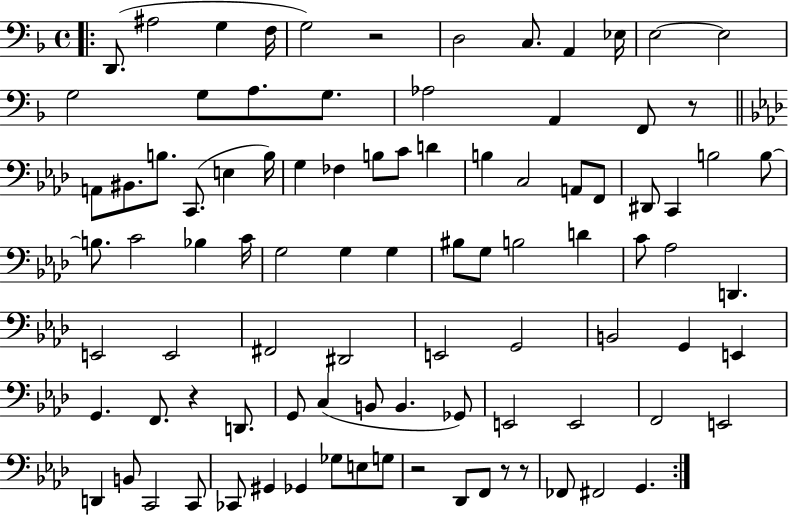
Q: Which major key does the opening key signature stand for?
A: F major